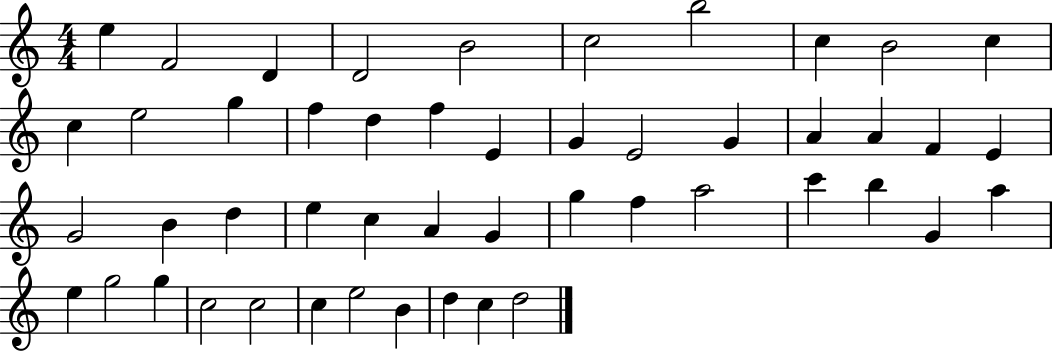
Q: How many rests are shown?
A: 0